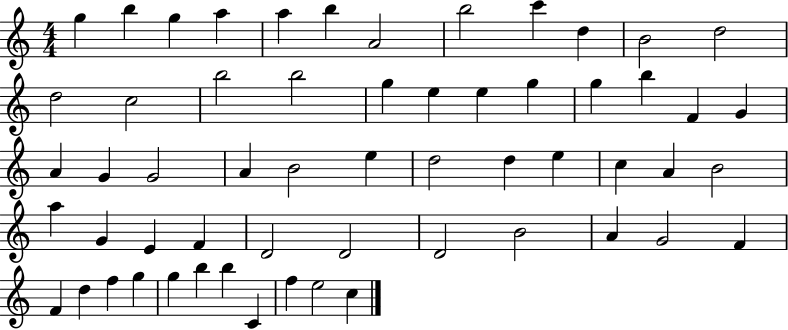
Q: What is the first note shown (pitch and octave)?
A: G5